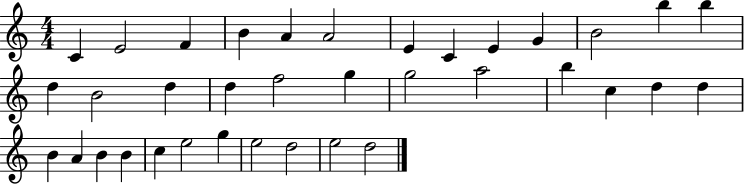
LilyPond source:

{
  \clef treble
  \numericTimeSignature
  \time 4/4
  \key c \major
  c'4 e'2 f'4 | b'4 a'4 a'2 | e'4 c'4 e'4 g'4 | b'2 b''4 b''4 | \break d''4 b'2 d''4 | d''4 f''2 g''4 | g''2 a''2 | b''4 c''4 d''4 d''4 | \break b'4 a'4 b'4 b'4 | c''4 e''2 g''4 | e''2 d''2 | e''2 d''2 | \break \bar "|."
}